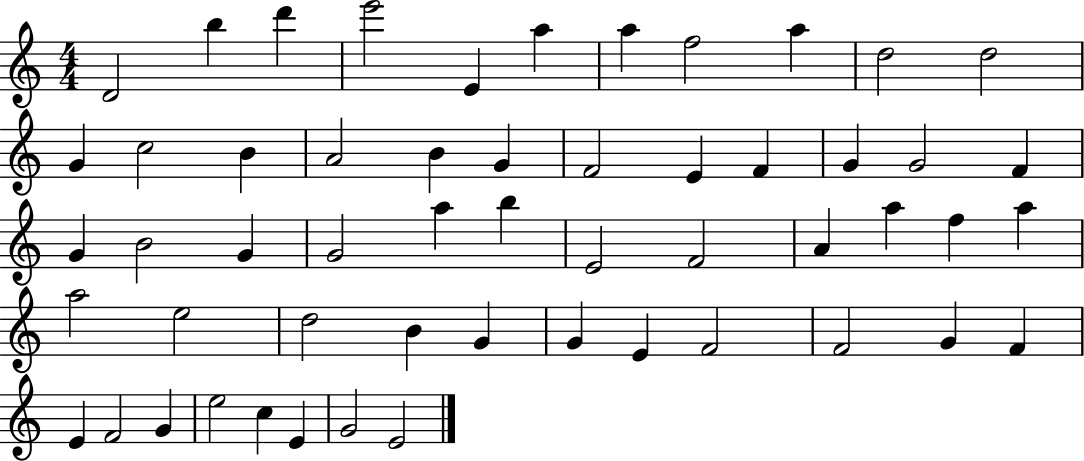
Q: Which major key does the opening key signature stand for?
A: C major